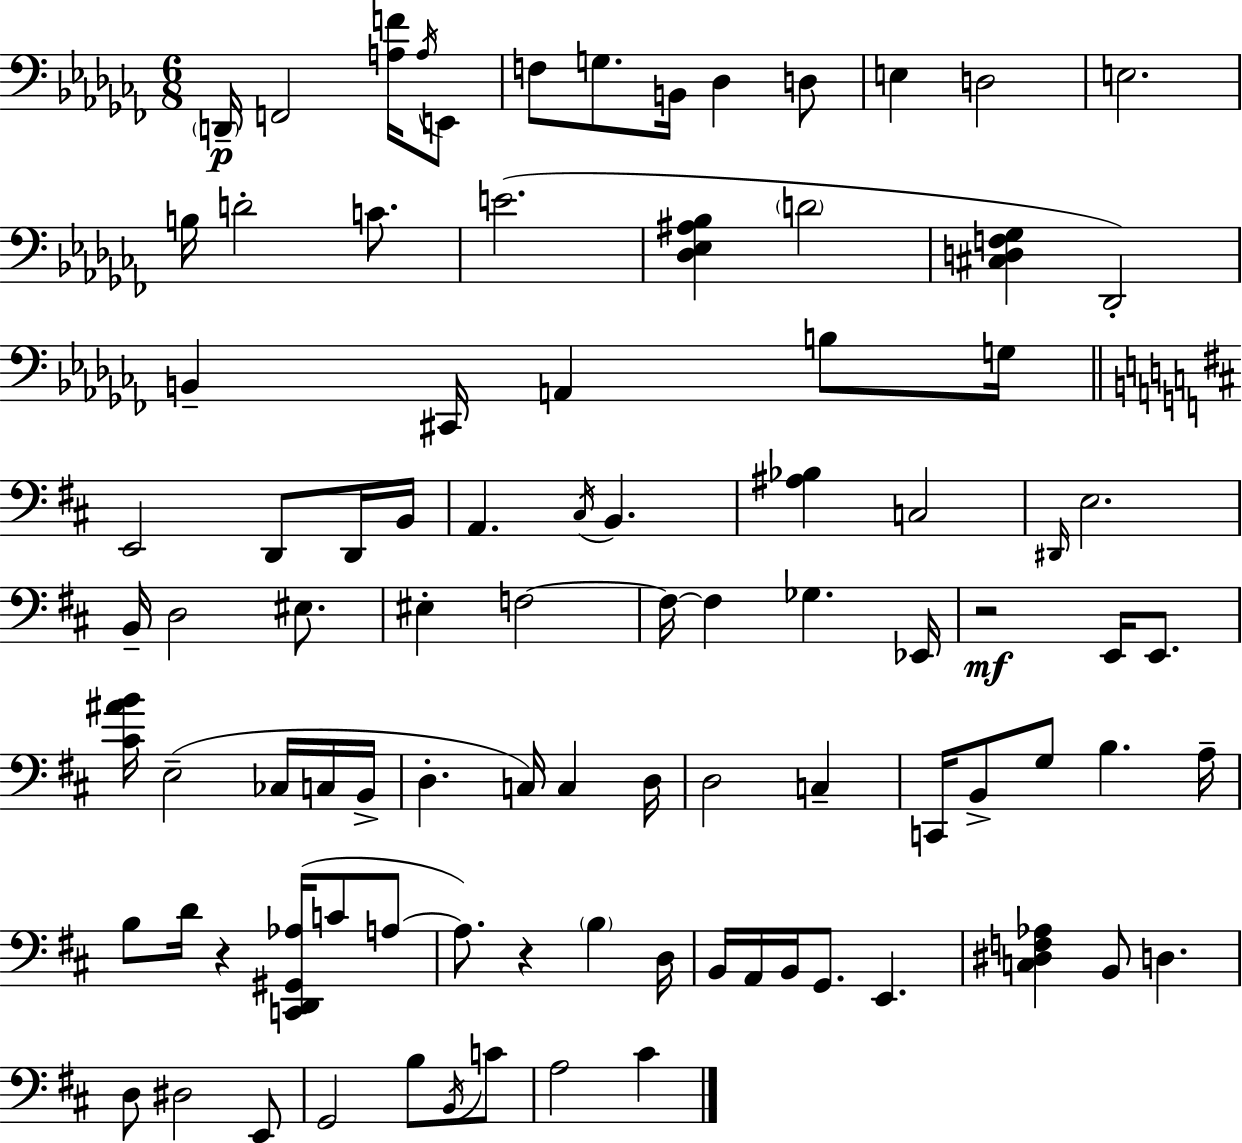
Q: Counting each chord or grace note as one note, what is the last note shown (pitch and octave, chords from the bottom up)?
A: C#4